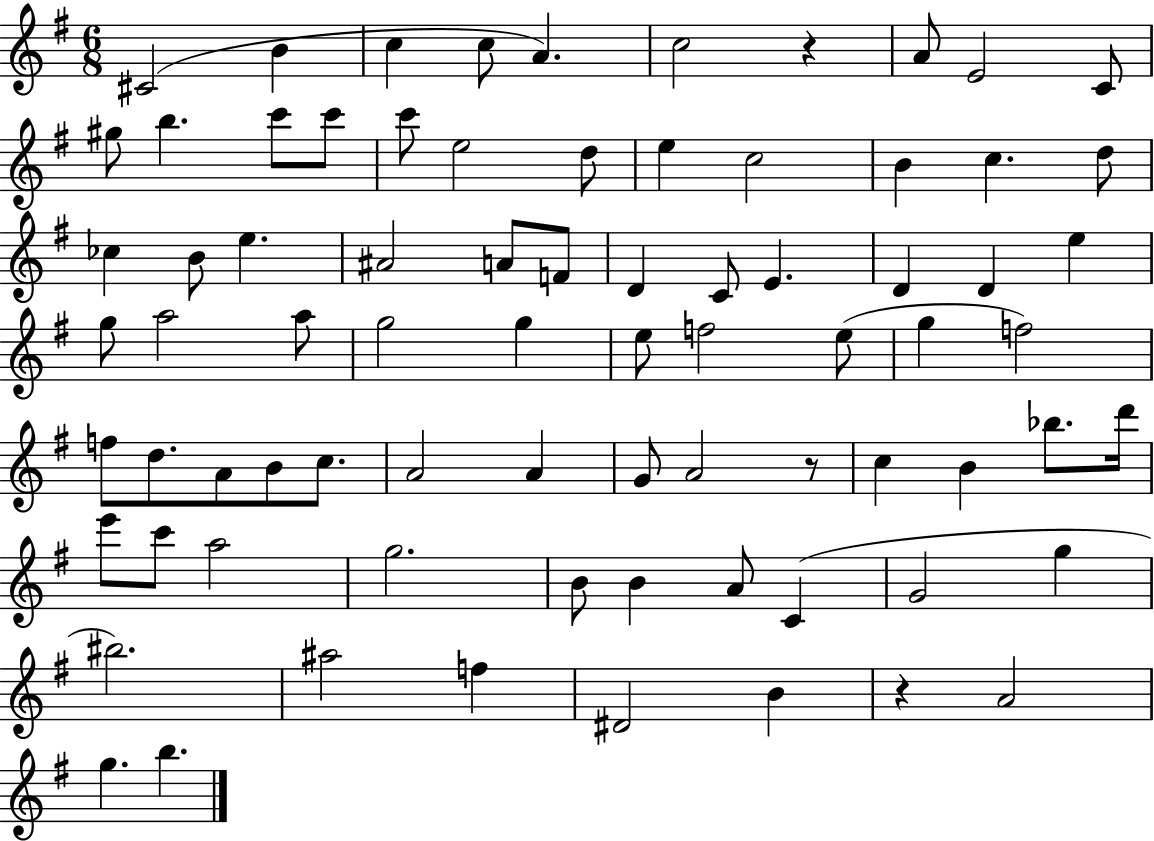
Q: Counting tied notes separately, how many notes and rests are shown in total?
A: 77